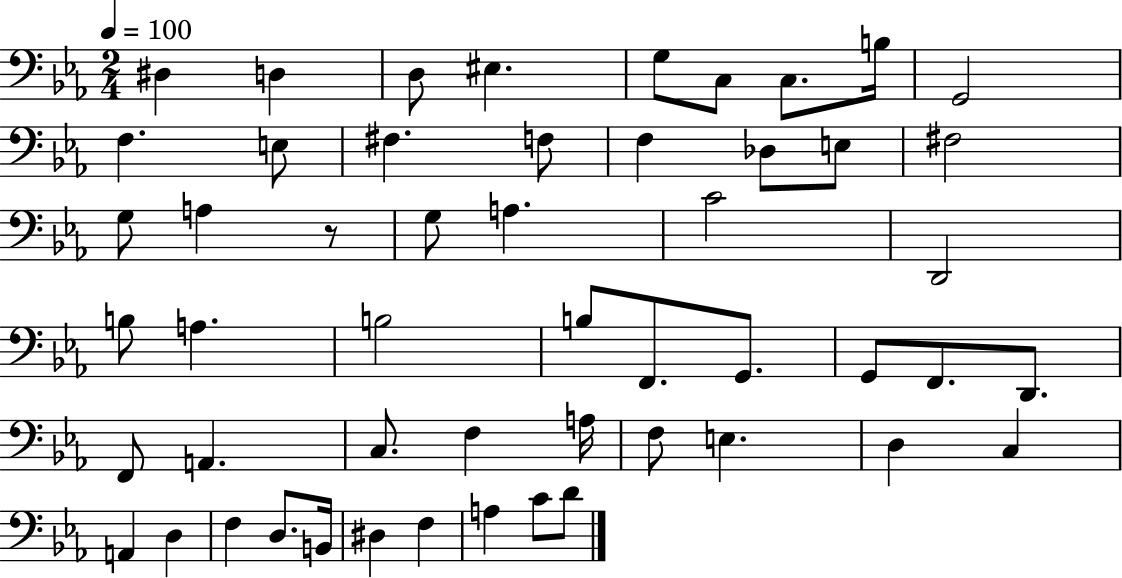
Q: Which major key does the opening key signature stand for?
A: Eb major